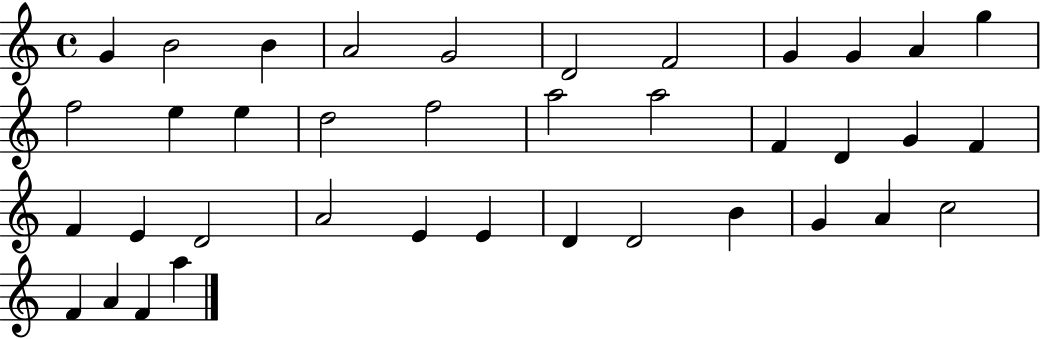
X:1
T:
M:C
L:1/8
K:C
G2 B4 B2 | A4 G4 | D4 F4 | G2 G2 A2 g2 |
f4 e2 e2 | d4 f4 | a4 a4 | F2 D2 G2 F2 |
F2 E2 D4 | A4 E2 E2 | D2 D4 B2 | G2 A2 c4 |
F2 A2 F2 a2 |]